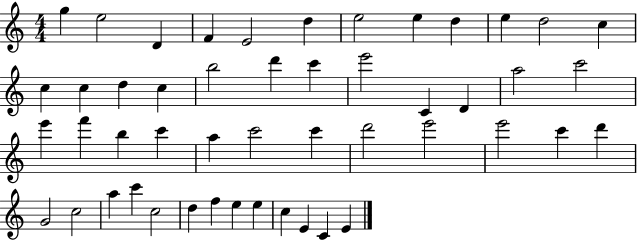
{
  \clef treble
  \numericTimeSignature
  \time 4/4
  \key c \major
  g''4 e''2 d'4 | f'4 e'2 d''4 | e''2 e''4 d''4 | e''4 d''2 c''4 | \break c''4 c''4 d''4 c''4 | b''2 d'''4 c'''4 | e'''2 c'4 d'4 | a''2 c'''2 | \break e'''4 f'''4 b''4 c'''4 | a''4 c'''2 c'''4 | d'''2 e'''2 | e'''2 c'''4 d'''4 | \break g'2 c''2 | a''4 c'''4 c''2 | d''4 f''4 e''4 e''4 | c''4 e'4 c'4 e'4 | \break \bar "|."
}